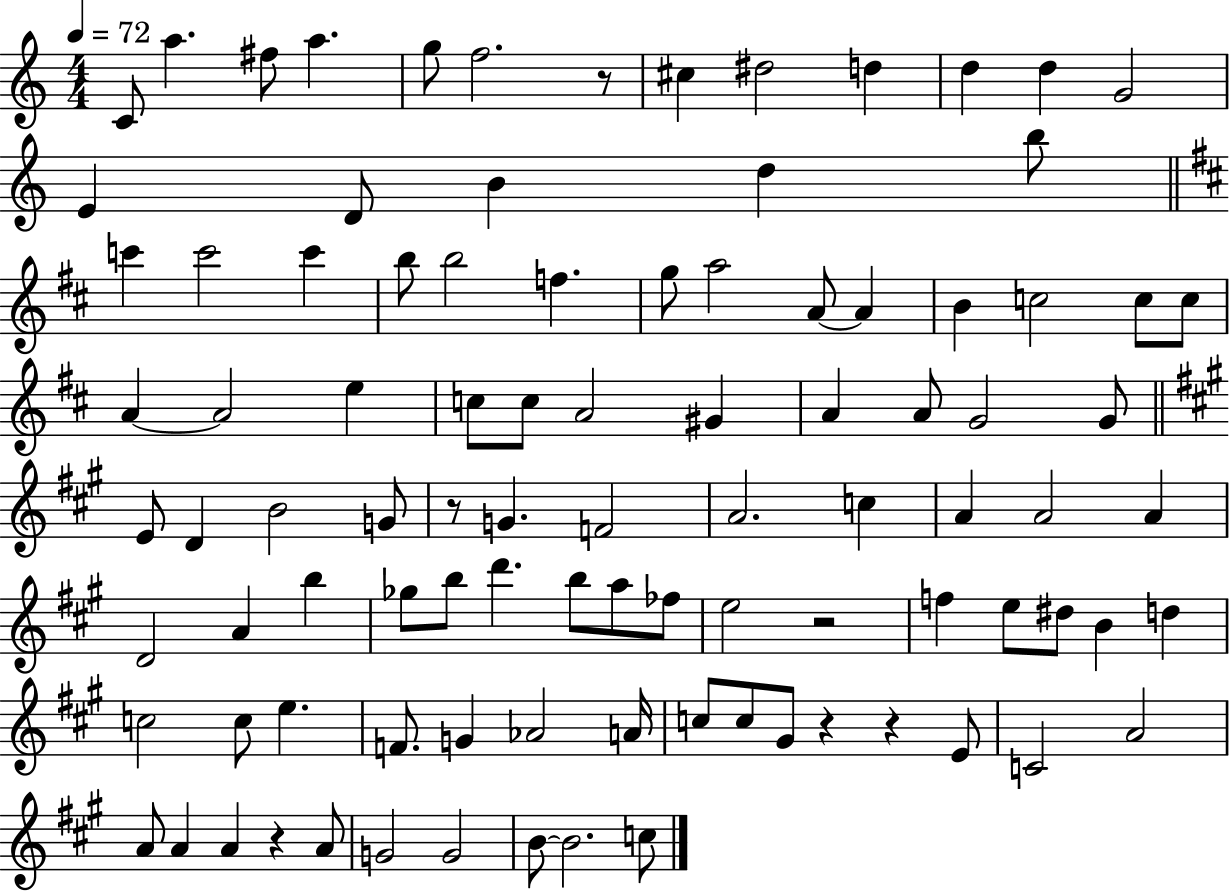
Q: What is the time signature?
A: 4/4